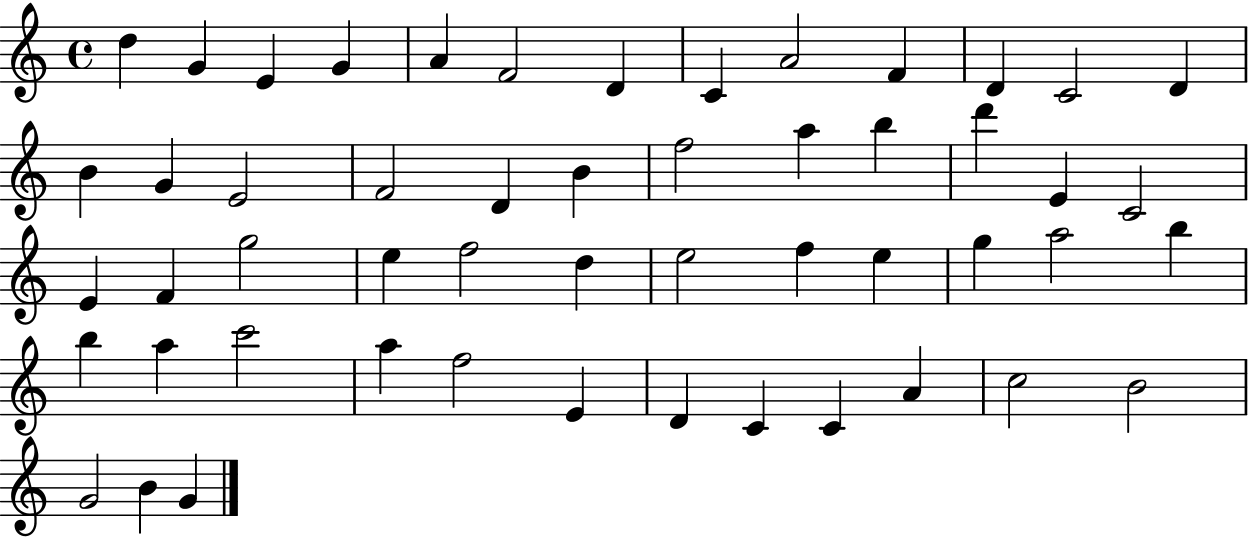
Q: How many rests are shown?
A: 0